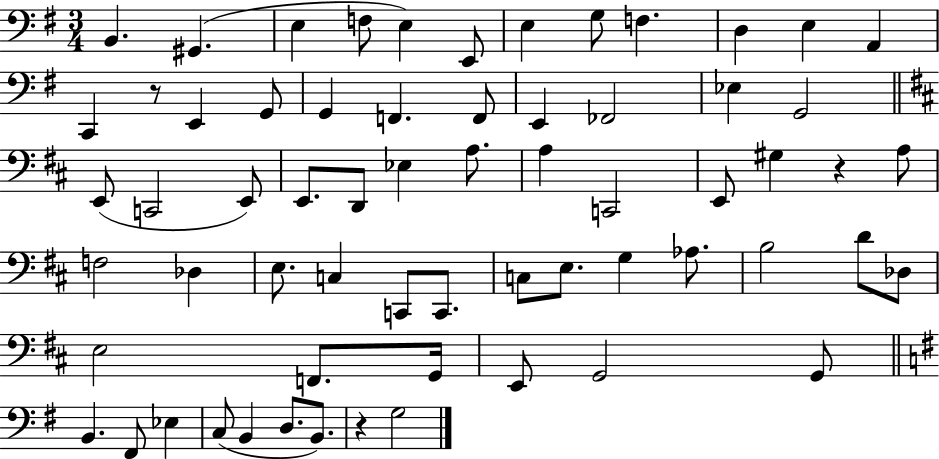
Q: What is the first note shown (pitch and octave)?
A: B2